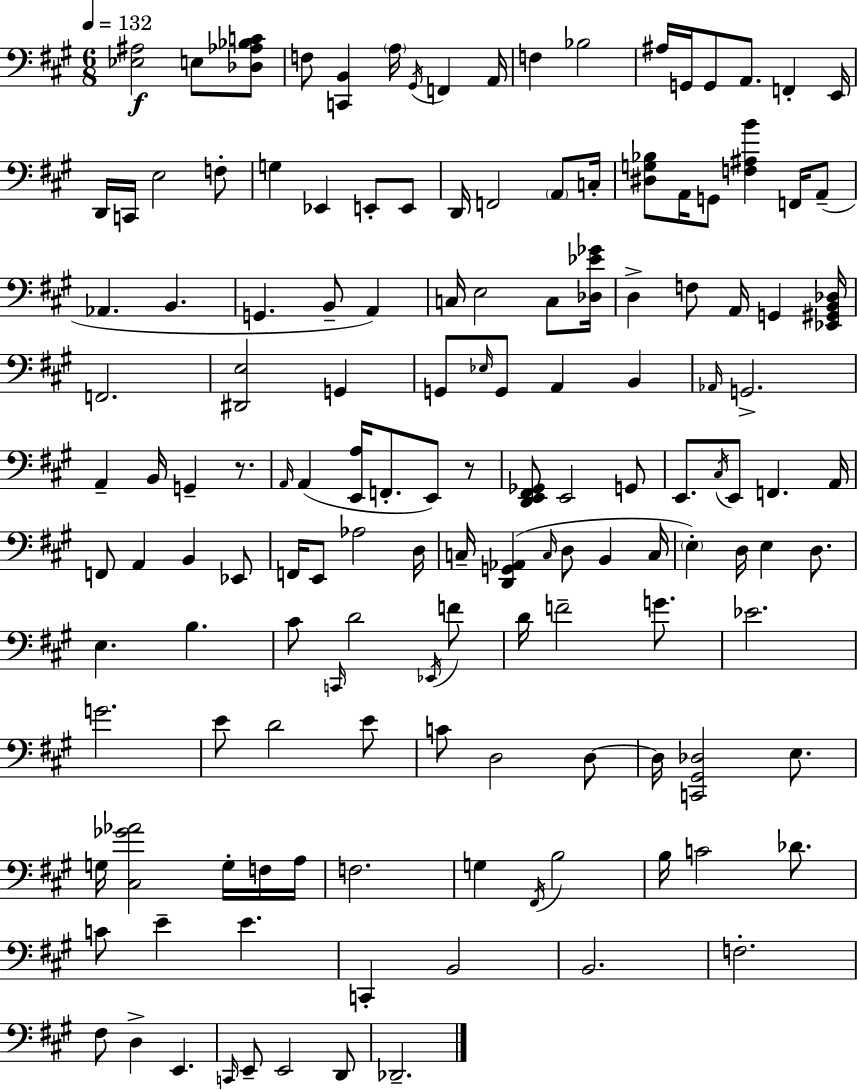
X:1
T:
M:6/8
L:1/8
Q:1/4=132
K:A clef=bass
!f![_E,^A,]4 =E, [_D,_A,_B,=C] | =F, [=C,,B,,]2 A,/2 {/G,,/2} =F,,2 A,,/2 | =F,2 _B,4 | ^A,/2 =G,,/2 =G,, =A,,3/2 .=F,,2 E,,/2 |
D,,/2 =C,,/2 E,4 .=F, | =G,2 _E,,2 .=E,, =E,, | D,,/2 =F,,4 A,, .=C,/2 | [^D,=G,_B,] A,,/2 =G,, [=F,^A,=B]2 =F,,/2 (!tenuto!=A,, |
_A,,3 B,,3 | =G,,3 !tenuto!B,, A,,2) | =C,/2 E,4 =C, [_D,_E_G]/2 | !accent!D,2 =F, A,,/2 =G,,2 [_E,,^G,,B,,_D,]/2 |
=F,,6 | [^D,,E,]4 =G,,2 | =G,, {_E,/2} =G,, A,,2 B,,2 | {_A,,/2} !accent!=G,,6 |
!tenuto!A,,2 B,,/2 !tenuto!=G,,2 z3/2 | {A,,/2} (A,,2 [E,,A,]/2 .=F,,3/2 E,,) z | [D,,E,,F,,_G,,] E,,4 =G,, | E,,3/2 {/C,/2} E,, =F,,3 A,,/2 |
=F,, A,,2 B,,2 _E,, | =F,,/2 E,, _A,4 D,/2 | !tenuto!=C,/2 ([D,,=G,,_A,,]2 {=C,/2} D, B,,2 =C,/2 | .E,2) D,/2 E,2 D,3/2 |
E,3 B,3 | C {=C,,/2} D4 {/_E,,/2} =F | D/2 !tenuto!=F4 =G3/2 | _E6 |
=G6 | E D4 E | =C D,4 D,- | D,/2 [=C,,G,,_D,]4 E,3/2 |
=G,/2 [C,_G_A]4 .=G,/2 =F,/2 =A,/2 | =F,6 | =G,2 {/F,,/2} B,4 | B,/2 =C4 _D3/2 |
=C !tenuto!E2 E3 | .=C,,2 B,,4 | B,,6 | .=F,6 |
F, !accent!D,2 E,,3 | {=C,,/2} !tenuto!E,, E,,4 D,, | !tenuto!_D,,6 |]